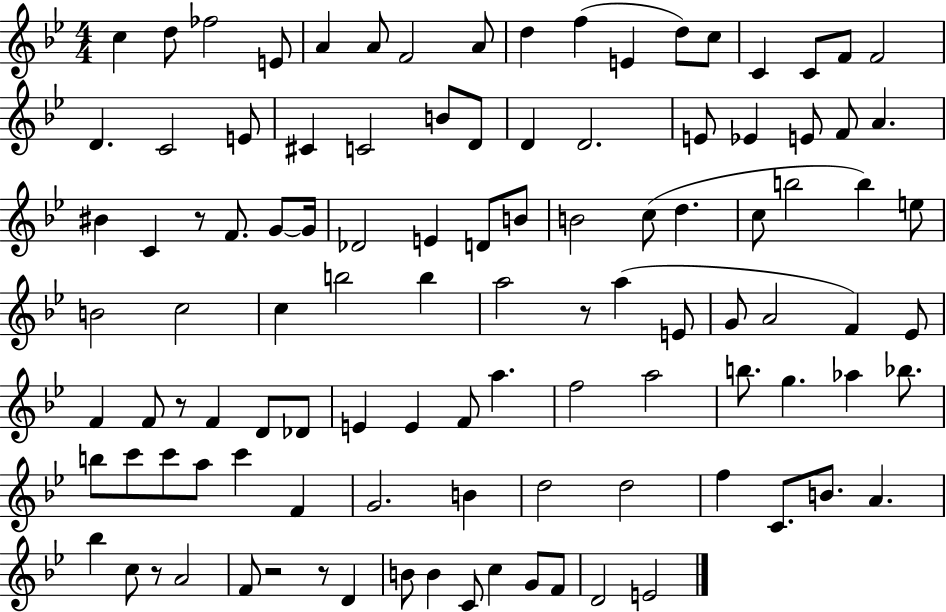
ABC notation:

X:1
T:
M:4/4
L:1/8
K:Bb
c2 d _f4 =E | A2 A F4 A | d2 (f2 =E2 d) c | C2 C F F4 |
D3 C4 =E | ^C2 =C4 =B D | D2 D6 | =E _E2 =E F A3 |
^B2 C2 z F3/2 G- G/2 | _D4 =E2 =D =B | =B4 (c d3 | c =b4 =b2) =e |
=B4 c4 | c2 =b4 =b2 | a4 z (a2 =E | G A4 F2) E |
F2 F z F2 D _D | =E2 =E2 F a3 | f4 a4 | =b3/2 g3 _a2 _b3/2 |
=b c' c' a c'2 F2 | G6 =B2 | d4 d4 | f2 C3/2 =B3/2 A3 |
b2 c z A4 | F z4 z D2 | =B =B2 C c2 G F | D4 =E4 |]